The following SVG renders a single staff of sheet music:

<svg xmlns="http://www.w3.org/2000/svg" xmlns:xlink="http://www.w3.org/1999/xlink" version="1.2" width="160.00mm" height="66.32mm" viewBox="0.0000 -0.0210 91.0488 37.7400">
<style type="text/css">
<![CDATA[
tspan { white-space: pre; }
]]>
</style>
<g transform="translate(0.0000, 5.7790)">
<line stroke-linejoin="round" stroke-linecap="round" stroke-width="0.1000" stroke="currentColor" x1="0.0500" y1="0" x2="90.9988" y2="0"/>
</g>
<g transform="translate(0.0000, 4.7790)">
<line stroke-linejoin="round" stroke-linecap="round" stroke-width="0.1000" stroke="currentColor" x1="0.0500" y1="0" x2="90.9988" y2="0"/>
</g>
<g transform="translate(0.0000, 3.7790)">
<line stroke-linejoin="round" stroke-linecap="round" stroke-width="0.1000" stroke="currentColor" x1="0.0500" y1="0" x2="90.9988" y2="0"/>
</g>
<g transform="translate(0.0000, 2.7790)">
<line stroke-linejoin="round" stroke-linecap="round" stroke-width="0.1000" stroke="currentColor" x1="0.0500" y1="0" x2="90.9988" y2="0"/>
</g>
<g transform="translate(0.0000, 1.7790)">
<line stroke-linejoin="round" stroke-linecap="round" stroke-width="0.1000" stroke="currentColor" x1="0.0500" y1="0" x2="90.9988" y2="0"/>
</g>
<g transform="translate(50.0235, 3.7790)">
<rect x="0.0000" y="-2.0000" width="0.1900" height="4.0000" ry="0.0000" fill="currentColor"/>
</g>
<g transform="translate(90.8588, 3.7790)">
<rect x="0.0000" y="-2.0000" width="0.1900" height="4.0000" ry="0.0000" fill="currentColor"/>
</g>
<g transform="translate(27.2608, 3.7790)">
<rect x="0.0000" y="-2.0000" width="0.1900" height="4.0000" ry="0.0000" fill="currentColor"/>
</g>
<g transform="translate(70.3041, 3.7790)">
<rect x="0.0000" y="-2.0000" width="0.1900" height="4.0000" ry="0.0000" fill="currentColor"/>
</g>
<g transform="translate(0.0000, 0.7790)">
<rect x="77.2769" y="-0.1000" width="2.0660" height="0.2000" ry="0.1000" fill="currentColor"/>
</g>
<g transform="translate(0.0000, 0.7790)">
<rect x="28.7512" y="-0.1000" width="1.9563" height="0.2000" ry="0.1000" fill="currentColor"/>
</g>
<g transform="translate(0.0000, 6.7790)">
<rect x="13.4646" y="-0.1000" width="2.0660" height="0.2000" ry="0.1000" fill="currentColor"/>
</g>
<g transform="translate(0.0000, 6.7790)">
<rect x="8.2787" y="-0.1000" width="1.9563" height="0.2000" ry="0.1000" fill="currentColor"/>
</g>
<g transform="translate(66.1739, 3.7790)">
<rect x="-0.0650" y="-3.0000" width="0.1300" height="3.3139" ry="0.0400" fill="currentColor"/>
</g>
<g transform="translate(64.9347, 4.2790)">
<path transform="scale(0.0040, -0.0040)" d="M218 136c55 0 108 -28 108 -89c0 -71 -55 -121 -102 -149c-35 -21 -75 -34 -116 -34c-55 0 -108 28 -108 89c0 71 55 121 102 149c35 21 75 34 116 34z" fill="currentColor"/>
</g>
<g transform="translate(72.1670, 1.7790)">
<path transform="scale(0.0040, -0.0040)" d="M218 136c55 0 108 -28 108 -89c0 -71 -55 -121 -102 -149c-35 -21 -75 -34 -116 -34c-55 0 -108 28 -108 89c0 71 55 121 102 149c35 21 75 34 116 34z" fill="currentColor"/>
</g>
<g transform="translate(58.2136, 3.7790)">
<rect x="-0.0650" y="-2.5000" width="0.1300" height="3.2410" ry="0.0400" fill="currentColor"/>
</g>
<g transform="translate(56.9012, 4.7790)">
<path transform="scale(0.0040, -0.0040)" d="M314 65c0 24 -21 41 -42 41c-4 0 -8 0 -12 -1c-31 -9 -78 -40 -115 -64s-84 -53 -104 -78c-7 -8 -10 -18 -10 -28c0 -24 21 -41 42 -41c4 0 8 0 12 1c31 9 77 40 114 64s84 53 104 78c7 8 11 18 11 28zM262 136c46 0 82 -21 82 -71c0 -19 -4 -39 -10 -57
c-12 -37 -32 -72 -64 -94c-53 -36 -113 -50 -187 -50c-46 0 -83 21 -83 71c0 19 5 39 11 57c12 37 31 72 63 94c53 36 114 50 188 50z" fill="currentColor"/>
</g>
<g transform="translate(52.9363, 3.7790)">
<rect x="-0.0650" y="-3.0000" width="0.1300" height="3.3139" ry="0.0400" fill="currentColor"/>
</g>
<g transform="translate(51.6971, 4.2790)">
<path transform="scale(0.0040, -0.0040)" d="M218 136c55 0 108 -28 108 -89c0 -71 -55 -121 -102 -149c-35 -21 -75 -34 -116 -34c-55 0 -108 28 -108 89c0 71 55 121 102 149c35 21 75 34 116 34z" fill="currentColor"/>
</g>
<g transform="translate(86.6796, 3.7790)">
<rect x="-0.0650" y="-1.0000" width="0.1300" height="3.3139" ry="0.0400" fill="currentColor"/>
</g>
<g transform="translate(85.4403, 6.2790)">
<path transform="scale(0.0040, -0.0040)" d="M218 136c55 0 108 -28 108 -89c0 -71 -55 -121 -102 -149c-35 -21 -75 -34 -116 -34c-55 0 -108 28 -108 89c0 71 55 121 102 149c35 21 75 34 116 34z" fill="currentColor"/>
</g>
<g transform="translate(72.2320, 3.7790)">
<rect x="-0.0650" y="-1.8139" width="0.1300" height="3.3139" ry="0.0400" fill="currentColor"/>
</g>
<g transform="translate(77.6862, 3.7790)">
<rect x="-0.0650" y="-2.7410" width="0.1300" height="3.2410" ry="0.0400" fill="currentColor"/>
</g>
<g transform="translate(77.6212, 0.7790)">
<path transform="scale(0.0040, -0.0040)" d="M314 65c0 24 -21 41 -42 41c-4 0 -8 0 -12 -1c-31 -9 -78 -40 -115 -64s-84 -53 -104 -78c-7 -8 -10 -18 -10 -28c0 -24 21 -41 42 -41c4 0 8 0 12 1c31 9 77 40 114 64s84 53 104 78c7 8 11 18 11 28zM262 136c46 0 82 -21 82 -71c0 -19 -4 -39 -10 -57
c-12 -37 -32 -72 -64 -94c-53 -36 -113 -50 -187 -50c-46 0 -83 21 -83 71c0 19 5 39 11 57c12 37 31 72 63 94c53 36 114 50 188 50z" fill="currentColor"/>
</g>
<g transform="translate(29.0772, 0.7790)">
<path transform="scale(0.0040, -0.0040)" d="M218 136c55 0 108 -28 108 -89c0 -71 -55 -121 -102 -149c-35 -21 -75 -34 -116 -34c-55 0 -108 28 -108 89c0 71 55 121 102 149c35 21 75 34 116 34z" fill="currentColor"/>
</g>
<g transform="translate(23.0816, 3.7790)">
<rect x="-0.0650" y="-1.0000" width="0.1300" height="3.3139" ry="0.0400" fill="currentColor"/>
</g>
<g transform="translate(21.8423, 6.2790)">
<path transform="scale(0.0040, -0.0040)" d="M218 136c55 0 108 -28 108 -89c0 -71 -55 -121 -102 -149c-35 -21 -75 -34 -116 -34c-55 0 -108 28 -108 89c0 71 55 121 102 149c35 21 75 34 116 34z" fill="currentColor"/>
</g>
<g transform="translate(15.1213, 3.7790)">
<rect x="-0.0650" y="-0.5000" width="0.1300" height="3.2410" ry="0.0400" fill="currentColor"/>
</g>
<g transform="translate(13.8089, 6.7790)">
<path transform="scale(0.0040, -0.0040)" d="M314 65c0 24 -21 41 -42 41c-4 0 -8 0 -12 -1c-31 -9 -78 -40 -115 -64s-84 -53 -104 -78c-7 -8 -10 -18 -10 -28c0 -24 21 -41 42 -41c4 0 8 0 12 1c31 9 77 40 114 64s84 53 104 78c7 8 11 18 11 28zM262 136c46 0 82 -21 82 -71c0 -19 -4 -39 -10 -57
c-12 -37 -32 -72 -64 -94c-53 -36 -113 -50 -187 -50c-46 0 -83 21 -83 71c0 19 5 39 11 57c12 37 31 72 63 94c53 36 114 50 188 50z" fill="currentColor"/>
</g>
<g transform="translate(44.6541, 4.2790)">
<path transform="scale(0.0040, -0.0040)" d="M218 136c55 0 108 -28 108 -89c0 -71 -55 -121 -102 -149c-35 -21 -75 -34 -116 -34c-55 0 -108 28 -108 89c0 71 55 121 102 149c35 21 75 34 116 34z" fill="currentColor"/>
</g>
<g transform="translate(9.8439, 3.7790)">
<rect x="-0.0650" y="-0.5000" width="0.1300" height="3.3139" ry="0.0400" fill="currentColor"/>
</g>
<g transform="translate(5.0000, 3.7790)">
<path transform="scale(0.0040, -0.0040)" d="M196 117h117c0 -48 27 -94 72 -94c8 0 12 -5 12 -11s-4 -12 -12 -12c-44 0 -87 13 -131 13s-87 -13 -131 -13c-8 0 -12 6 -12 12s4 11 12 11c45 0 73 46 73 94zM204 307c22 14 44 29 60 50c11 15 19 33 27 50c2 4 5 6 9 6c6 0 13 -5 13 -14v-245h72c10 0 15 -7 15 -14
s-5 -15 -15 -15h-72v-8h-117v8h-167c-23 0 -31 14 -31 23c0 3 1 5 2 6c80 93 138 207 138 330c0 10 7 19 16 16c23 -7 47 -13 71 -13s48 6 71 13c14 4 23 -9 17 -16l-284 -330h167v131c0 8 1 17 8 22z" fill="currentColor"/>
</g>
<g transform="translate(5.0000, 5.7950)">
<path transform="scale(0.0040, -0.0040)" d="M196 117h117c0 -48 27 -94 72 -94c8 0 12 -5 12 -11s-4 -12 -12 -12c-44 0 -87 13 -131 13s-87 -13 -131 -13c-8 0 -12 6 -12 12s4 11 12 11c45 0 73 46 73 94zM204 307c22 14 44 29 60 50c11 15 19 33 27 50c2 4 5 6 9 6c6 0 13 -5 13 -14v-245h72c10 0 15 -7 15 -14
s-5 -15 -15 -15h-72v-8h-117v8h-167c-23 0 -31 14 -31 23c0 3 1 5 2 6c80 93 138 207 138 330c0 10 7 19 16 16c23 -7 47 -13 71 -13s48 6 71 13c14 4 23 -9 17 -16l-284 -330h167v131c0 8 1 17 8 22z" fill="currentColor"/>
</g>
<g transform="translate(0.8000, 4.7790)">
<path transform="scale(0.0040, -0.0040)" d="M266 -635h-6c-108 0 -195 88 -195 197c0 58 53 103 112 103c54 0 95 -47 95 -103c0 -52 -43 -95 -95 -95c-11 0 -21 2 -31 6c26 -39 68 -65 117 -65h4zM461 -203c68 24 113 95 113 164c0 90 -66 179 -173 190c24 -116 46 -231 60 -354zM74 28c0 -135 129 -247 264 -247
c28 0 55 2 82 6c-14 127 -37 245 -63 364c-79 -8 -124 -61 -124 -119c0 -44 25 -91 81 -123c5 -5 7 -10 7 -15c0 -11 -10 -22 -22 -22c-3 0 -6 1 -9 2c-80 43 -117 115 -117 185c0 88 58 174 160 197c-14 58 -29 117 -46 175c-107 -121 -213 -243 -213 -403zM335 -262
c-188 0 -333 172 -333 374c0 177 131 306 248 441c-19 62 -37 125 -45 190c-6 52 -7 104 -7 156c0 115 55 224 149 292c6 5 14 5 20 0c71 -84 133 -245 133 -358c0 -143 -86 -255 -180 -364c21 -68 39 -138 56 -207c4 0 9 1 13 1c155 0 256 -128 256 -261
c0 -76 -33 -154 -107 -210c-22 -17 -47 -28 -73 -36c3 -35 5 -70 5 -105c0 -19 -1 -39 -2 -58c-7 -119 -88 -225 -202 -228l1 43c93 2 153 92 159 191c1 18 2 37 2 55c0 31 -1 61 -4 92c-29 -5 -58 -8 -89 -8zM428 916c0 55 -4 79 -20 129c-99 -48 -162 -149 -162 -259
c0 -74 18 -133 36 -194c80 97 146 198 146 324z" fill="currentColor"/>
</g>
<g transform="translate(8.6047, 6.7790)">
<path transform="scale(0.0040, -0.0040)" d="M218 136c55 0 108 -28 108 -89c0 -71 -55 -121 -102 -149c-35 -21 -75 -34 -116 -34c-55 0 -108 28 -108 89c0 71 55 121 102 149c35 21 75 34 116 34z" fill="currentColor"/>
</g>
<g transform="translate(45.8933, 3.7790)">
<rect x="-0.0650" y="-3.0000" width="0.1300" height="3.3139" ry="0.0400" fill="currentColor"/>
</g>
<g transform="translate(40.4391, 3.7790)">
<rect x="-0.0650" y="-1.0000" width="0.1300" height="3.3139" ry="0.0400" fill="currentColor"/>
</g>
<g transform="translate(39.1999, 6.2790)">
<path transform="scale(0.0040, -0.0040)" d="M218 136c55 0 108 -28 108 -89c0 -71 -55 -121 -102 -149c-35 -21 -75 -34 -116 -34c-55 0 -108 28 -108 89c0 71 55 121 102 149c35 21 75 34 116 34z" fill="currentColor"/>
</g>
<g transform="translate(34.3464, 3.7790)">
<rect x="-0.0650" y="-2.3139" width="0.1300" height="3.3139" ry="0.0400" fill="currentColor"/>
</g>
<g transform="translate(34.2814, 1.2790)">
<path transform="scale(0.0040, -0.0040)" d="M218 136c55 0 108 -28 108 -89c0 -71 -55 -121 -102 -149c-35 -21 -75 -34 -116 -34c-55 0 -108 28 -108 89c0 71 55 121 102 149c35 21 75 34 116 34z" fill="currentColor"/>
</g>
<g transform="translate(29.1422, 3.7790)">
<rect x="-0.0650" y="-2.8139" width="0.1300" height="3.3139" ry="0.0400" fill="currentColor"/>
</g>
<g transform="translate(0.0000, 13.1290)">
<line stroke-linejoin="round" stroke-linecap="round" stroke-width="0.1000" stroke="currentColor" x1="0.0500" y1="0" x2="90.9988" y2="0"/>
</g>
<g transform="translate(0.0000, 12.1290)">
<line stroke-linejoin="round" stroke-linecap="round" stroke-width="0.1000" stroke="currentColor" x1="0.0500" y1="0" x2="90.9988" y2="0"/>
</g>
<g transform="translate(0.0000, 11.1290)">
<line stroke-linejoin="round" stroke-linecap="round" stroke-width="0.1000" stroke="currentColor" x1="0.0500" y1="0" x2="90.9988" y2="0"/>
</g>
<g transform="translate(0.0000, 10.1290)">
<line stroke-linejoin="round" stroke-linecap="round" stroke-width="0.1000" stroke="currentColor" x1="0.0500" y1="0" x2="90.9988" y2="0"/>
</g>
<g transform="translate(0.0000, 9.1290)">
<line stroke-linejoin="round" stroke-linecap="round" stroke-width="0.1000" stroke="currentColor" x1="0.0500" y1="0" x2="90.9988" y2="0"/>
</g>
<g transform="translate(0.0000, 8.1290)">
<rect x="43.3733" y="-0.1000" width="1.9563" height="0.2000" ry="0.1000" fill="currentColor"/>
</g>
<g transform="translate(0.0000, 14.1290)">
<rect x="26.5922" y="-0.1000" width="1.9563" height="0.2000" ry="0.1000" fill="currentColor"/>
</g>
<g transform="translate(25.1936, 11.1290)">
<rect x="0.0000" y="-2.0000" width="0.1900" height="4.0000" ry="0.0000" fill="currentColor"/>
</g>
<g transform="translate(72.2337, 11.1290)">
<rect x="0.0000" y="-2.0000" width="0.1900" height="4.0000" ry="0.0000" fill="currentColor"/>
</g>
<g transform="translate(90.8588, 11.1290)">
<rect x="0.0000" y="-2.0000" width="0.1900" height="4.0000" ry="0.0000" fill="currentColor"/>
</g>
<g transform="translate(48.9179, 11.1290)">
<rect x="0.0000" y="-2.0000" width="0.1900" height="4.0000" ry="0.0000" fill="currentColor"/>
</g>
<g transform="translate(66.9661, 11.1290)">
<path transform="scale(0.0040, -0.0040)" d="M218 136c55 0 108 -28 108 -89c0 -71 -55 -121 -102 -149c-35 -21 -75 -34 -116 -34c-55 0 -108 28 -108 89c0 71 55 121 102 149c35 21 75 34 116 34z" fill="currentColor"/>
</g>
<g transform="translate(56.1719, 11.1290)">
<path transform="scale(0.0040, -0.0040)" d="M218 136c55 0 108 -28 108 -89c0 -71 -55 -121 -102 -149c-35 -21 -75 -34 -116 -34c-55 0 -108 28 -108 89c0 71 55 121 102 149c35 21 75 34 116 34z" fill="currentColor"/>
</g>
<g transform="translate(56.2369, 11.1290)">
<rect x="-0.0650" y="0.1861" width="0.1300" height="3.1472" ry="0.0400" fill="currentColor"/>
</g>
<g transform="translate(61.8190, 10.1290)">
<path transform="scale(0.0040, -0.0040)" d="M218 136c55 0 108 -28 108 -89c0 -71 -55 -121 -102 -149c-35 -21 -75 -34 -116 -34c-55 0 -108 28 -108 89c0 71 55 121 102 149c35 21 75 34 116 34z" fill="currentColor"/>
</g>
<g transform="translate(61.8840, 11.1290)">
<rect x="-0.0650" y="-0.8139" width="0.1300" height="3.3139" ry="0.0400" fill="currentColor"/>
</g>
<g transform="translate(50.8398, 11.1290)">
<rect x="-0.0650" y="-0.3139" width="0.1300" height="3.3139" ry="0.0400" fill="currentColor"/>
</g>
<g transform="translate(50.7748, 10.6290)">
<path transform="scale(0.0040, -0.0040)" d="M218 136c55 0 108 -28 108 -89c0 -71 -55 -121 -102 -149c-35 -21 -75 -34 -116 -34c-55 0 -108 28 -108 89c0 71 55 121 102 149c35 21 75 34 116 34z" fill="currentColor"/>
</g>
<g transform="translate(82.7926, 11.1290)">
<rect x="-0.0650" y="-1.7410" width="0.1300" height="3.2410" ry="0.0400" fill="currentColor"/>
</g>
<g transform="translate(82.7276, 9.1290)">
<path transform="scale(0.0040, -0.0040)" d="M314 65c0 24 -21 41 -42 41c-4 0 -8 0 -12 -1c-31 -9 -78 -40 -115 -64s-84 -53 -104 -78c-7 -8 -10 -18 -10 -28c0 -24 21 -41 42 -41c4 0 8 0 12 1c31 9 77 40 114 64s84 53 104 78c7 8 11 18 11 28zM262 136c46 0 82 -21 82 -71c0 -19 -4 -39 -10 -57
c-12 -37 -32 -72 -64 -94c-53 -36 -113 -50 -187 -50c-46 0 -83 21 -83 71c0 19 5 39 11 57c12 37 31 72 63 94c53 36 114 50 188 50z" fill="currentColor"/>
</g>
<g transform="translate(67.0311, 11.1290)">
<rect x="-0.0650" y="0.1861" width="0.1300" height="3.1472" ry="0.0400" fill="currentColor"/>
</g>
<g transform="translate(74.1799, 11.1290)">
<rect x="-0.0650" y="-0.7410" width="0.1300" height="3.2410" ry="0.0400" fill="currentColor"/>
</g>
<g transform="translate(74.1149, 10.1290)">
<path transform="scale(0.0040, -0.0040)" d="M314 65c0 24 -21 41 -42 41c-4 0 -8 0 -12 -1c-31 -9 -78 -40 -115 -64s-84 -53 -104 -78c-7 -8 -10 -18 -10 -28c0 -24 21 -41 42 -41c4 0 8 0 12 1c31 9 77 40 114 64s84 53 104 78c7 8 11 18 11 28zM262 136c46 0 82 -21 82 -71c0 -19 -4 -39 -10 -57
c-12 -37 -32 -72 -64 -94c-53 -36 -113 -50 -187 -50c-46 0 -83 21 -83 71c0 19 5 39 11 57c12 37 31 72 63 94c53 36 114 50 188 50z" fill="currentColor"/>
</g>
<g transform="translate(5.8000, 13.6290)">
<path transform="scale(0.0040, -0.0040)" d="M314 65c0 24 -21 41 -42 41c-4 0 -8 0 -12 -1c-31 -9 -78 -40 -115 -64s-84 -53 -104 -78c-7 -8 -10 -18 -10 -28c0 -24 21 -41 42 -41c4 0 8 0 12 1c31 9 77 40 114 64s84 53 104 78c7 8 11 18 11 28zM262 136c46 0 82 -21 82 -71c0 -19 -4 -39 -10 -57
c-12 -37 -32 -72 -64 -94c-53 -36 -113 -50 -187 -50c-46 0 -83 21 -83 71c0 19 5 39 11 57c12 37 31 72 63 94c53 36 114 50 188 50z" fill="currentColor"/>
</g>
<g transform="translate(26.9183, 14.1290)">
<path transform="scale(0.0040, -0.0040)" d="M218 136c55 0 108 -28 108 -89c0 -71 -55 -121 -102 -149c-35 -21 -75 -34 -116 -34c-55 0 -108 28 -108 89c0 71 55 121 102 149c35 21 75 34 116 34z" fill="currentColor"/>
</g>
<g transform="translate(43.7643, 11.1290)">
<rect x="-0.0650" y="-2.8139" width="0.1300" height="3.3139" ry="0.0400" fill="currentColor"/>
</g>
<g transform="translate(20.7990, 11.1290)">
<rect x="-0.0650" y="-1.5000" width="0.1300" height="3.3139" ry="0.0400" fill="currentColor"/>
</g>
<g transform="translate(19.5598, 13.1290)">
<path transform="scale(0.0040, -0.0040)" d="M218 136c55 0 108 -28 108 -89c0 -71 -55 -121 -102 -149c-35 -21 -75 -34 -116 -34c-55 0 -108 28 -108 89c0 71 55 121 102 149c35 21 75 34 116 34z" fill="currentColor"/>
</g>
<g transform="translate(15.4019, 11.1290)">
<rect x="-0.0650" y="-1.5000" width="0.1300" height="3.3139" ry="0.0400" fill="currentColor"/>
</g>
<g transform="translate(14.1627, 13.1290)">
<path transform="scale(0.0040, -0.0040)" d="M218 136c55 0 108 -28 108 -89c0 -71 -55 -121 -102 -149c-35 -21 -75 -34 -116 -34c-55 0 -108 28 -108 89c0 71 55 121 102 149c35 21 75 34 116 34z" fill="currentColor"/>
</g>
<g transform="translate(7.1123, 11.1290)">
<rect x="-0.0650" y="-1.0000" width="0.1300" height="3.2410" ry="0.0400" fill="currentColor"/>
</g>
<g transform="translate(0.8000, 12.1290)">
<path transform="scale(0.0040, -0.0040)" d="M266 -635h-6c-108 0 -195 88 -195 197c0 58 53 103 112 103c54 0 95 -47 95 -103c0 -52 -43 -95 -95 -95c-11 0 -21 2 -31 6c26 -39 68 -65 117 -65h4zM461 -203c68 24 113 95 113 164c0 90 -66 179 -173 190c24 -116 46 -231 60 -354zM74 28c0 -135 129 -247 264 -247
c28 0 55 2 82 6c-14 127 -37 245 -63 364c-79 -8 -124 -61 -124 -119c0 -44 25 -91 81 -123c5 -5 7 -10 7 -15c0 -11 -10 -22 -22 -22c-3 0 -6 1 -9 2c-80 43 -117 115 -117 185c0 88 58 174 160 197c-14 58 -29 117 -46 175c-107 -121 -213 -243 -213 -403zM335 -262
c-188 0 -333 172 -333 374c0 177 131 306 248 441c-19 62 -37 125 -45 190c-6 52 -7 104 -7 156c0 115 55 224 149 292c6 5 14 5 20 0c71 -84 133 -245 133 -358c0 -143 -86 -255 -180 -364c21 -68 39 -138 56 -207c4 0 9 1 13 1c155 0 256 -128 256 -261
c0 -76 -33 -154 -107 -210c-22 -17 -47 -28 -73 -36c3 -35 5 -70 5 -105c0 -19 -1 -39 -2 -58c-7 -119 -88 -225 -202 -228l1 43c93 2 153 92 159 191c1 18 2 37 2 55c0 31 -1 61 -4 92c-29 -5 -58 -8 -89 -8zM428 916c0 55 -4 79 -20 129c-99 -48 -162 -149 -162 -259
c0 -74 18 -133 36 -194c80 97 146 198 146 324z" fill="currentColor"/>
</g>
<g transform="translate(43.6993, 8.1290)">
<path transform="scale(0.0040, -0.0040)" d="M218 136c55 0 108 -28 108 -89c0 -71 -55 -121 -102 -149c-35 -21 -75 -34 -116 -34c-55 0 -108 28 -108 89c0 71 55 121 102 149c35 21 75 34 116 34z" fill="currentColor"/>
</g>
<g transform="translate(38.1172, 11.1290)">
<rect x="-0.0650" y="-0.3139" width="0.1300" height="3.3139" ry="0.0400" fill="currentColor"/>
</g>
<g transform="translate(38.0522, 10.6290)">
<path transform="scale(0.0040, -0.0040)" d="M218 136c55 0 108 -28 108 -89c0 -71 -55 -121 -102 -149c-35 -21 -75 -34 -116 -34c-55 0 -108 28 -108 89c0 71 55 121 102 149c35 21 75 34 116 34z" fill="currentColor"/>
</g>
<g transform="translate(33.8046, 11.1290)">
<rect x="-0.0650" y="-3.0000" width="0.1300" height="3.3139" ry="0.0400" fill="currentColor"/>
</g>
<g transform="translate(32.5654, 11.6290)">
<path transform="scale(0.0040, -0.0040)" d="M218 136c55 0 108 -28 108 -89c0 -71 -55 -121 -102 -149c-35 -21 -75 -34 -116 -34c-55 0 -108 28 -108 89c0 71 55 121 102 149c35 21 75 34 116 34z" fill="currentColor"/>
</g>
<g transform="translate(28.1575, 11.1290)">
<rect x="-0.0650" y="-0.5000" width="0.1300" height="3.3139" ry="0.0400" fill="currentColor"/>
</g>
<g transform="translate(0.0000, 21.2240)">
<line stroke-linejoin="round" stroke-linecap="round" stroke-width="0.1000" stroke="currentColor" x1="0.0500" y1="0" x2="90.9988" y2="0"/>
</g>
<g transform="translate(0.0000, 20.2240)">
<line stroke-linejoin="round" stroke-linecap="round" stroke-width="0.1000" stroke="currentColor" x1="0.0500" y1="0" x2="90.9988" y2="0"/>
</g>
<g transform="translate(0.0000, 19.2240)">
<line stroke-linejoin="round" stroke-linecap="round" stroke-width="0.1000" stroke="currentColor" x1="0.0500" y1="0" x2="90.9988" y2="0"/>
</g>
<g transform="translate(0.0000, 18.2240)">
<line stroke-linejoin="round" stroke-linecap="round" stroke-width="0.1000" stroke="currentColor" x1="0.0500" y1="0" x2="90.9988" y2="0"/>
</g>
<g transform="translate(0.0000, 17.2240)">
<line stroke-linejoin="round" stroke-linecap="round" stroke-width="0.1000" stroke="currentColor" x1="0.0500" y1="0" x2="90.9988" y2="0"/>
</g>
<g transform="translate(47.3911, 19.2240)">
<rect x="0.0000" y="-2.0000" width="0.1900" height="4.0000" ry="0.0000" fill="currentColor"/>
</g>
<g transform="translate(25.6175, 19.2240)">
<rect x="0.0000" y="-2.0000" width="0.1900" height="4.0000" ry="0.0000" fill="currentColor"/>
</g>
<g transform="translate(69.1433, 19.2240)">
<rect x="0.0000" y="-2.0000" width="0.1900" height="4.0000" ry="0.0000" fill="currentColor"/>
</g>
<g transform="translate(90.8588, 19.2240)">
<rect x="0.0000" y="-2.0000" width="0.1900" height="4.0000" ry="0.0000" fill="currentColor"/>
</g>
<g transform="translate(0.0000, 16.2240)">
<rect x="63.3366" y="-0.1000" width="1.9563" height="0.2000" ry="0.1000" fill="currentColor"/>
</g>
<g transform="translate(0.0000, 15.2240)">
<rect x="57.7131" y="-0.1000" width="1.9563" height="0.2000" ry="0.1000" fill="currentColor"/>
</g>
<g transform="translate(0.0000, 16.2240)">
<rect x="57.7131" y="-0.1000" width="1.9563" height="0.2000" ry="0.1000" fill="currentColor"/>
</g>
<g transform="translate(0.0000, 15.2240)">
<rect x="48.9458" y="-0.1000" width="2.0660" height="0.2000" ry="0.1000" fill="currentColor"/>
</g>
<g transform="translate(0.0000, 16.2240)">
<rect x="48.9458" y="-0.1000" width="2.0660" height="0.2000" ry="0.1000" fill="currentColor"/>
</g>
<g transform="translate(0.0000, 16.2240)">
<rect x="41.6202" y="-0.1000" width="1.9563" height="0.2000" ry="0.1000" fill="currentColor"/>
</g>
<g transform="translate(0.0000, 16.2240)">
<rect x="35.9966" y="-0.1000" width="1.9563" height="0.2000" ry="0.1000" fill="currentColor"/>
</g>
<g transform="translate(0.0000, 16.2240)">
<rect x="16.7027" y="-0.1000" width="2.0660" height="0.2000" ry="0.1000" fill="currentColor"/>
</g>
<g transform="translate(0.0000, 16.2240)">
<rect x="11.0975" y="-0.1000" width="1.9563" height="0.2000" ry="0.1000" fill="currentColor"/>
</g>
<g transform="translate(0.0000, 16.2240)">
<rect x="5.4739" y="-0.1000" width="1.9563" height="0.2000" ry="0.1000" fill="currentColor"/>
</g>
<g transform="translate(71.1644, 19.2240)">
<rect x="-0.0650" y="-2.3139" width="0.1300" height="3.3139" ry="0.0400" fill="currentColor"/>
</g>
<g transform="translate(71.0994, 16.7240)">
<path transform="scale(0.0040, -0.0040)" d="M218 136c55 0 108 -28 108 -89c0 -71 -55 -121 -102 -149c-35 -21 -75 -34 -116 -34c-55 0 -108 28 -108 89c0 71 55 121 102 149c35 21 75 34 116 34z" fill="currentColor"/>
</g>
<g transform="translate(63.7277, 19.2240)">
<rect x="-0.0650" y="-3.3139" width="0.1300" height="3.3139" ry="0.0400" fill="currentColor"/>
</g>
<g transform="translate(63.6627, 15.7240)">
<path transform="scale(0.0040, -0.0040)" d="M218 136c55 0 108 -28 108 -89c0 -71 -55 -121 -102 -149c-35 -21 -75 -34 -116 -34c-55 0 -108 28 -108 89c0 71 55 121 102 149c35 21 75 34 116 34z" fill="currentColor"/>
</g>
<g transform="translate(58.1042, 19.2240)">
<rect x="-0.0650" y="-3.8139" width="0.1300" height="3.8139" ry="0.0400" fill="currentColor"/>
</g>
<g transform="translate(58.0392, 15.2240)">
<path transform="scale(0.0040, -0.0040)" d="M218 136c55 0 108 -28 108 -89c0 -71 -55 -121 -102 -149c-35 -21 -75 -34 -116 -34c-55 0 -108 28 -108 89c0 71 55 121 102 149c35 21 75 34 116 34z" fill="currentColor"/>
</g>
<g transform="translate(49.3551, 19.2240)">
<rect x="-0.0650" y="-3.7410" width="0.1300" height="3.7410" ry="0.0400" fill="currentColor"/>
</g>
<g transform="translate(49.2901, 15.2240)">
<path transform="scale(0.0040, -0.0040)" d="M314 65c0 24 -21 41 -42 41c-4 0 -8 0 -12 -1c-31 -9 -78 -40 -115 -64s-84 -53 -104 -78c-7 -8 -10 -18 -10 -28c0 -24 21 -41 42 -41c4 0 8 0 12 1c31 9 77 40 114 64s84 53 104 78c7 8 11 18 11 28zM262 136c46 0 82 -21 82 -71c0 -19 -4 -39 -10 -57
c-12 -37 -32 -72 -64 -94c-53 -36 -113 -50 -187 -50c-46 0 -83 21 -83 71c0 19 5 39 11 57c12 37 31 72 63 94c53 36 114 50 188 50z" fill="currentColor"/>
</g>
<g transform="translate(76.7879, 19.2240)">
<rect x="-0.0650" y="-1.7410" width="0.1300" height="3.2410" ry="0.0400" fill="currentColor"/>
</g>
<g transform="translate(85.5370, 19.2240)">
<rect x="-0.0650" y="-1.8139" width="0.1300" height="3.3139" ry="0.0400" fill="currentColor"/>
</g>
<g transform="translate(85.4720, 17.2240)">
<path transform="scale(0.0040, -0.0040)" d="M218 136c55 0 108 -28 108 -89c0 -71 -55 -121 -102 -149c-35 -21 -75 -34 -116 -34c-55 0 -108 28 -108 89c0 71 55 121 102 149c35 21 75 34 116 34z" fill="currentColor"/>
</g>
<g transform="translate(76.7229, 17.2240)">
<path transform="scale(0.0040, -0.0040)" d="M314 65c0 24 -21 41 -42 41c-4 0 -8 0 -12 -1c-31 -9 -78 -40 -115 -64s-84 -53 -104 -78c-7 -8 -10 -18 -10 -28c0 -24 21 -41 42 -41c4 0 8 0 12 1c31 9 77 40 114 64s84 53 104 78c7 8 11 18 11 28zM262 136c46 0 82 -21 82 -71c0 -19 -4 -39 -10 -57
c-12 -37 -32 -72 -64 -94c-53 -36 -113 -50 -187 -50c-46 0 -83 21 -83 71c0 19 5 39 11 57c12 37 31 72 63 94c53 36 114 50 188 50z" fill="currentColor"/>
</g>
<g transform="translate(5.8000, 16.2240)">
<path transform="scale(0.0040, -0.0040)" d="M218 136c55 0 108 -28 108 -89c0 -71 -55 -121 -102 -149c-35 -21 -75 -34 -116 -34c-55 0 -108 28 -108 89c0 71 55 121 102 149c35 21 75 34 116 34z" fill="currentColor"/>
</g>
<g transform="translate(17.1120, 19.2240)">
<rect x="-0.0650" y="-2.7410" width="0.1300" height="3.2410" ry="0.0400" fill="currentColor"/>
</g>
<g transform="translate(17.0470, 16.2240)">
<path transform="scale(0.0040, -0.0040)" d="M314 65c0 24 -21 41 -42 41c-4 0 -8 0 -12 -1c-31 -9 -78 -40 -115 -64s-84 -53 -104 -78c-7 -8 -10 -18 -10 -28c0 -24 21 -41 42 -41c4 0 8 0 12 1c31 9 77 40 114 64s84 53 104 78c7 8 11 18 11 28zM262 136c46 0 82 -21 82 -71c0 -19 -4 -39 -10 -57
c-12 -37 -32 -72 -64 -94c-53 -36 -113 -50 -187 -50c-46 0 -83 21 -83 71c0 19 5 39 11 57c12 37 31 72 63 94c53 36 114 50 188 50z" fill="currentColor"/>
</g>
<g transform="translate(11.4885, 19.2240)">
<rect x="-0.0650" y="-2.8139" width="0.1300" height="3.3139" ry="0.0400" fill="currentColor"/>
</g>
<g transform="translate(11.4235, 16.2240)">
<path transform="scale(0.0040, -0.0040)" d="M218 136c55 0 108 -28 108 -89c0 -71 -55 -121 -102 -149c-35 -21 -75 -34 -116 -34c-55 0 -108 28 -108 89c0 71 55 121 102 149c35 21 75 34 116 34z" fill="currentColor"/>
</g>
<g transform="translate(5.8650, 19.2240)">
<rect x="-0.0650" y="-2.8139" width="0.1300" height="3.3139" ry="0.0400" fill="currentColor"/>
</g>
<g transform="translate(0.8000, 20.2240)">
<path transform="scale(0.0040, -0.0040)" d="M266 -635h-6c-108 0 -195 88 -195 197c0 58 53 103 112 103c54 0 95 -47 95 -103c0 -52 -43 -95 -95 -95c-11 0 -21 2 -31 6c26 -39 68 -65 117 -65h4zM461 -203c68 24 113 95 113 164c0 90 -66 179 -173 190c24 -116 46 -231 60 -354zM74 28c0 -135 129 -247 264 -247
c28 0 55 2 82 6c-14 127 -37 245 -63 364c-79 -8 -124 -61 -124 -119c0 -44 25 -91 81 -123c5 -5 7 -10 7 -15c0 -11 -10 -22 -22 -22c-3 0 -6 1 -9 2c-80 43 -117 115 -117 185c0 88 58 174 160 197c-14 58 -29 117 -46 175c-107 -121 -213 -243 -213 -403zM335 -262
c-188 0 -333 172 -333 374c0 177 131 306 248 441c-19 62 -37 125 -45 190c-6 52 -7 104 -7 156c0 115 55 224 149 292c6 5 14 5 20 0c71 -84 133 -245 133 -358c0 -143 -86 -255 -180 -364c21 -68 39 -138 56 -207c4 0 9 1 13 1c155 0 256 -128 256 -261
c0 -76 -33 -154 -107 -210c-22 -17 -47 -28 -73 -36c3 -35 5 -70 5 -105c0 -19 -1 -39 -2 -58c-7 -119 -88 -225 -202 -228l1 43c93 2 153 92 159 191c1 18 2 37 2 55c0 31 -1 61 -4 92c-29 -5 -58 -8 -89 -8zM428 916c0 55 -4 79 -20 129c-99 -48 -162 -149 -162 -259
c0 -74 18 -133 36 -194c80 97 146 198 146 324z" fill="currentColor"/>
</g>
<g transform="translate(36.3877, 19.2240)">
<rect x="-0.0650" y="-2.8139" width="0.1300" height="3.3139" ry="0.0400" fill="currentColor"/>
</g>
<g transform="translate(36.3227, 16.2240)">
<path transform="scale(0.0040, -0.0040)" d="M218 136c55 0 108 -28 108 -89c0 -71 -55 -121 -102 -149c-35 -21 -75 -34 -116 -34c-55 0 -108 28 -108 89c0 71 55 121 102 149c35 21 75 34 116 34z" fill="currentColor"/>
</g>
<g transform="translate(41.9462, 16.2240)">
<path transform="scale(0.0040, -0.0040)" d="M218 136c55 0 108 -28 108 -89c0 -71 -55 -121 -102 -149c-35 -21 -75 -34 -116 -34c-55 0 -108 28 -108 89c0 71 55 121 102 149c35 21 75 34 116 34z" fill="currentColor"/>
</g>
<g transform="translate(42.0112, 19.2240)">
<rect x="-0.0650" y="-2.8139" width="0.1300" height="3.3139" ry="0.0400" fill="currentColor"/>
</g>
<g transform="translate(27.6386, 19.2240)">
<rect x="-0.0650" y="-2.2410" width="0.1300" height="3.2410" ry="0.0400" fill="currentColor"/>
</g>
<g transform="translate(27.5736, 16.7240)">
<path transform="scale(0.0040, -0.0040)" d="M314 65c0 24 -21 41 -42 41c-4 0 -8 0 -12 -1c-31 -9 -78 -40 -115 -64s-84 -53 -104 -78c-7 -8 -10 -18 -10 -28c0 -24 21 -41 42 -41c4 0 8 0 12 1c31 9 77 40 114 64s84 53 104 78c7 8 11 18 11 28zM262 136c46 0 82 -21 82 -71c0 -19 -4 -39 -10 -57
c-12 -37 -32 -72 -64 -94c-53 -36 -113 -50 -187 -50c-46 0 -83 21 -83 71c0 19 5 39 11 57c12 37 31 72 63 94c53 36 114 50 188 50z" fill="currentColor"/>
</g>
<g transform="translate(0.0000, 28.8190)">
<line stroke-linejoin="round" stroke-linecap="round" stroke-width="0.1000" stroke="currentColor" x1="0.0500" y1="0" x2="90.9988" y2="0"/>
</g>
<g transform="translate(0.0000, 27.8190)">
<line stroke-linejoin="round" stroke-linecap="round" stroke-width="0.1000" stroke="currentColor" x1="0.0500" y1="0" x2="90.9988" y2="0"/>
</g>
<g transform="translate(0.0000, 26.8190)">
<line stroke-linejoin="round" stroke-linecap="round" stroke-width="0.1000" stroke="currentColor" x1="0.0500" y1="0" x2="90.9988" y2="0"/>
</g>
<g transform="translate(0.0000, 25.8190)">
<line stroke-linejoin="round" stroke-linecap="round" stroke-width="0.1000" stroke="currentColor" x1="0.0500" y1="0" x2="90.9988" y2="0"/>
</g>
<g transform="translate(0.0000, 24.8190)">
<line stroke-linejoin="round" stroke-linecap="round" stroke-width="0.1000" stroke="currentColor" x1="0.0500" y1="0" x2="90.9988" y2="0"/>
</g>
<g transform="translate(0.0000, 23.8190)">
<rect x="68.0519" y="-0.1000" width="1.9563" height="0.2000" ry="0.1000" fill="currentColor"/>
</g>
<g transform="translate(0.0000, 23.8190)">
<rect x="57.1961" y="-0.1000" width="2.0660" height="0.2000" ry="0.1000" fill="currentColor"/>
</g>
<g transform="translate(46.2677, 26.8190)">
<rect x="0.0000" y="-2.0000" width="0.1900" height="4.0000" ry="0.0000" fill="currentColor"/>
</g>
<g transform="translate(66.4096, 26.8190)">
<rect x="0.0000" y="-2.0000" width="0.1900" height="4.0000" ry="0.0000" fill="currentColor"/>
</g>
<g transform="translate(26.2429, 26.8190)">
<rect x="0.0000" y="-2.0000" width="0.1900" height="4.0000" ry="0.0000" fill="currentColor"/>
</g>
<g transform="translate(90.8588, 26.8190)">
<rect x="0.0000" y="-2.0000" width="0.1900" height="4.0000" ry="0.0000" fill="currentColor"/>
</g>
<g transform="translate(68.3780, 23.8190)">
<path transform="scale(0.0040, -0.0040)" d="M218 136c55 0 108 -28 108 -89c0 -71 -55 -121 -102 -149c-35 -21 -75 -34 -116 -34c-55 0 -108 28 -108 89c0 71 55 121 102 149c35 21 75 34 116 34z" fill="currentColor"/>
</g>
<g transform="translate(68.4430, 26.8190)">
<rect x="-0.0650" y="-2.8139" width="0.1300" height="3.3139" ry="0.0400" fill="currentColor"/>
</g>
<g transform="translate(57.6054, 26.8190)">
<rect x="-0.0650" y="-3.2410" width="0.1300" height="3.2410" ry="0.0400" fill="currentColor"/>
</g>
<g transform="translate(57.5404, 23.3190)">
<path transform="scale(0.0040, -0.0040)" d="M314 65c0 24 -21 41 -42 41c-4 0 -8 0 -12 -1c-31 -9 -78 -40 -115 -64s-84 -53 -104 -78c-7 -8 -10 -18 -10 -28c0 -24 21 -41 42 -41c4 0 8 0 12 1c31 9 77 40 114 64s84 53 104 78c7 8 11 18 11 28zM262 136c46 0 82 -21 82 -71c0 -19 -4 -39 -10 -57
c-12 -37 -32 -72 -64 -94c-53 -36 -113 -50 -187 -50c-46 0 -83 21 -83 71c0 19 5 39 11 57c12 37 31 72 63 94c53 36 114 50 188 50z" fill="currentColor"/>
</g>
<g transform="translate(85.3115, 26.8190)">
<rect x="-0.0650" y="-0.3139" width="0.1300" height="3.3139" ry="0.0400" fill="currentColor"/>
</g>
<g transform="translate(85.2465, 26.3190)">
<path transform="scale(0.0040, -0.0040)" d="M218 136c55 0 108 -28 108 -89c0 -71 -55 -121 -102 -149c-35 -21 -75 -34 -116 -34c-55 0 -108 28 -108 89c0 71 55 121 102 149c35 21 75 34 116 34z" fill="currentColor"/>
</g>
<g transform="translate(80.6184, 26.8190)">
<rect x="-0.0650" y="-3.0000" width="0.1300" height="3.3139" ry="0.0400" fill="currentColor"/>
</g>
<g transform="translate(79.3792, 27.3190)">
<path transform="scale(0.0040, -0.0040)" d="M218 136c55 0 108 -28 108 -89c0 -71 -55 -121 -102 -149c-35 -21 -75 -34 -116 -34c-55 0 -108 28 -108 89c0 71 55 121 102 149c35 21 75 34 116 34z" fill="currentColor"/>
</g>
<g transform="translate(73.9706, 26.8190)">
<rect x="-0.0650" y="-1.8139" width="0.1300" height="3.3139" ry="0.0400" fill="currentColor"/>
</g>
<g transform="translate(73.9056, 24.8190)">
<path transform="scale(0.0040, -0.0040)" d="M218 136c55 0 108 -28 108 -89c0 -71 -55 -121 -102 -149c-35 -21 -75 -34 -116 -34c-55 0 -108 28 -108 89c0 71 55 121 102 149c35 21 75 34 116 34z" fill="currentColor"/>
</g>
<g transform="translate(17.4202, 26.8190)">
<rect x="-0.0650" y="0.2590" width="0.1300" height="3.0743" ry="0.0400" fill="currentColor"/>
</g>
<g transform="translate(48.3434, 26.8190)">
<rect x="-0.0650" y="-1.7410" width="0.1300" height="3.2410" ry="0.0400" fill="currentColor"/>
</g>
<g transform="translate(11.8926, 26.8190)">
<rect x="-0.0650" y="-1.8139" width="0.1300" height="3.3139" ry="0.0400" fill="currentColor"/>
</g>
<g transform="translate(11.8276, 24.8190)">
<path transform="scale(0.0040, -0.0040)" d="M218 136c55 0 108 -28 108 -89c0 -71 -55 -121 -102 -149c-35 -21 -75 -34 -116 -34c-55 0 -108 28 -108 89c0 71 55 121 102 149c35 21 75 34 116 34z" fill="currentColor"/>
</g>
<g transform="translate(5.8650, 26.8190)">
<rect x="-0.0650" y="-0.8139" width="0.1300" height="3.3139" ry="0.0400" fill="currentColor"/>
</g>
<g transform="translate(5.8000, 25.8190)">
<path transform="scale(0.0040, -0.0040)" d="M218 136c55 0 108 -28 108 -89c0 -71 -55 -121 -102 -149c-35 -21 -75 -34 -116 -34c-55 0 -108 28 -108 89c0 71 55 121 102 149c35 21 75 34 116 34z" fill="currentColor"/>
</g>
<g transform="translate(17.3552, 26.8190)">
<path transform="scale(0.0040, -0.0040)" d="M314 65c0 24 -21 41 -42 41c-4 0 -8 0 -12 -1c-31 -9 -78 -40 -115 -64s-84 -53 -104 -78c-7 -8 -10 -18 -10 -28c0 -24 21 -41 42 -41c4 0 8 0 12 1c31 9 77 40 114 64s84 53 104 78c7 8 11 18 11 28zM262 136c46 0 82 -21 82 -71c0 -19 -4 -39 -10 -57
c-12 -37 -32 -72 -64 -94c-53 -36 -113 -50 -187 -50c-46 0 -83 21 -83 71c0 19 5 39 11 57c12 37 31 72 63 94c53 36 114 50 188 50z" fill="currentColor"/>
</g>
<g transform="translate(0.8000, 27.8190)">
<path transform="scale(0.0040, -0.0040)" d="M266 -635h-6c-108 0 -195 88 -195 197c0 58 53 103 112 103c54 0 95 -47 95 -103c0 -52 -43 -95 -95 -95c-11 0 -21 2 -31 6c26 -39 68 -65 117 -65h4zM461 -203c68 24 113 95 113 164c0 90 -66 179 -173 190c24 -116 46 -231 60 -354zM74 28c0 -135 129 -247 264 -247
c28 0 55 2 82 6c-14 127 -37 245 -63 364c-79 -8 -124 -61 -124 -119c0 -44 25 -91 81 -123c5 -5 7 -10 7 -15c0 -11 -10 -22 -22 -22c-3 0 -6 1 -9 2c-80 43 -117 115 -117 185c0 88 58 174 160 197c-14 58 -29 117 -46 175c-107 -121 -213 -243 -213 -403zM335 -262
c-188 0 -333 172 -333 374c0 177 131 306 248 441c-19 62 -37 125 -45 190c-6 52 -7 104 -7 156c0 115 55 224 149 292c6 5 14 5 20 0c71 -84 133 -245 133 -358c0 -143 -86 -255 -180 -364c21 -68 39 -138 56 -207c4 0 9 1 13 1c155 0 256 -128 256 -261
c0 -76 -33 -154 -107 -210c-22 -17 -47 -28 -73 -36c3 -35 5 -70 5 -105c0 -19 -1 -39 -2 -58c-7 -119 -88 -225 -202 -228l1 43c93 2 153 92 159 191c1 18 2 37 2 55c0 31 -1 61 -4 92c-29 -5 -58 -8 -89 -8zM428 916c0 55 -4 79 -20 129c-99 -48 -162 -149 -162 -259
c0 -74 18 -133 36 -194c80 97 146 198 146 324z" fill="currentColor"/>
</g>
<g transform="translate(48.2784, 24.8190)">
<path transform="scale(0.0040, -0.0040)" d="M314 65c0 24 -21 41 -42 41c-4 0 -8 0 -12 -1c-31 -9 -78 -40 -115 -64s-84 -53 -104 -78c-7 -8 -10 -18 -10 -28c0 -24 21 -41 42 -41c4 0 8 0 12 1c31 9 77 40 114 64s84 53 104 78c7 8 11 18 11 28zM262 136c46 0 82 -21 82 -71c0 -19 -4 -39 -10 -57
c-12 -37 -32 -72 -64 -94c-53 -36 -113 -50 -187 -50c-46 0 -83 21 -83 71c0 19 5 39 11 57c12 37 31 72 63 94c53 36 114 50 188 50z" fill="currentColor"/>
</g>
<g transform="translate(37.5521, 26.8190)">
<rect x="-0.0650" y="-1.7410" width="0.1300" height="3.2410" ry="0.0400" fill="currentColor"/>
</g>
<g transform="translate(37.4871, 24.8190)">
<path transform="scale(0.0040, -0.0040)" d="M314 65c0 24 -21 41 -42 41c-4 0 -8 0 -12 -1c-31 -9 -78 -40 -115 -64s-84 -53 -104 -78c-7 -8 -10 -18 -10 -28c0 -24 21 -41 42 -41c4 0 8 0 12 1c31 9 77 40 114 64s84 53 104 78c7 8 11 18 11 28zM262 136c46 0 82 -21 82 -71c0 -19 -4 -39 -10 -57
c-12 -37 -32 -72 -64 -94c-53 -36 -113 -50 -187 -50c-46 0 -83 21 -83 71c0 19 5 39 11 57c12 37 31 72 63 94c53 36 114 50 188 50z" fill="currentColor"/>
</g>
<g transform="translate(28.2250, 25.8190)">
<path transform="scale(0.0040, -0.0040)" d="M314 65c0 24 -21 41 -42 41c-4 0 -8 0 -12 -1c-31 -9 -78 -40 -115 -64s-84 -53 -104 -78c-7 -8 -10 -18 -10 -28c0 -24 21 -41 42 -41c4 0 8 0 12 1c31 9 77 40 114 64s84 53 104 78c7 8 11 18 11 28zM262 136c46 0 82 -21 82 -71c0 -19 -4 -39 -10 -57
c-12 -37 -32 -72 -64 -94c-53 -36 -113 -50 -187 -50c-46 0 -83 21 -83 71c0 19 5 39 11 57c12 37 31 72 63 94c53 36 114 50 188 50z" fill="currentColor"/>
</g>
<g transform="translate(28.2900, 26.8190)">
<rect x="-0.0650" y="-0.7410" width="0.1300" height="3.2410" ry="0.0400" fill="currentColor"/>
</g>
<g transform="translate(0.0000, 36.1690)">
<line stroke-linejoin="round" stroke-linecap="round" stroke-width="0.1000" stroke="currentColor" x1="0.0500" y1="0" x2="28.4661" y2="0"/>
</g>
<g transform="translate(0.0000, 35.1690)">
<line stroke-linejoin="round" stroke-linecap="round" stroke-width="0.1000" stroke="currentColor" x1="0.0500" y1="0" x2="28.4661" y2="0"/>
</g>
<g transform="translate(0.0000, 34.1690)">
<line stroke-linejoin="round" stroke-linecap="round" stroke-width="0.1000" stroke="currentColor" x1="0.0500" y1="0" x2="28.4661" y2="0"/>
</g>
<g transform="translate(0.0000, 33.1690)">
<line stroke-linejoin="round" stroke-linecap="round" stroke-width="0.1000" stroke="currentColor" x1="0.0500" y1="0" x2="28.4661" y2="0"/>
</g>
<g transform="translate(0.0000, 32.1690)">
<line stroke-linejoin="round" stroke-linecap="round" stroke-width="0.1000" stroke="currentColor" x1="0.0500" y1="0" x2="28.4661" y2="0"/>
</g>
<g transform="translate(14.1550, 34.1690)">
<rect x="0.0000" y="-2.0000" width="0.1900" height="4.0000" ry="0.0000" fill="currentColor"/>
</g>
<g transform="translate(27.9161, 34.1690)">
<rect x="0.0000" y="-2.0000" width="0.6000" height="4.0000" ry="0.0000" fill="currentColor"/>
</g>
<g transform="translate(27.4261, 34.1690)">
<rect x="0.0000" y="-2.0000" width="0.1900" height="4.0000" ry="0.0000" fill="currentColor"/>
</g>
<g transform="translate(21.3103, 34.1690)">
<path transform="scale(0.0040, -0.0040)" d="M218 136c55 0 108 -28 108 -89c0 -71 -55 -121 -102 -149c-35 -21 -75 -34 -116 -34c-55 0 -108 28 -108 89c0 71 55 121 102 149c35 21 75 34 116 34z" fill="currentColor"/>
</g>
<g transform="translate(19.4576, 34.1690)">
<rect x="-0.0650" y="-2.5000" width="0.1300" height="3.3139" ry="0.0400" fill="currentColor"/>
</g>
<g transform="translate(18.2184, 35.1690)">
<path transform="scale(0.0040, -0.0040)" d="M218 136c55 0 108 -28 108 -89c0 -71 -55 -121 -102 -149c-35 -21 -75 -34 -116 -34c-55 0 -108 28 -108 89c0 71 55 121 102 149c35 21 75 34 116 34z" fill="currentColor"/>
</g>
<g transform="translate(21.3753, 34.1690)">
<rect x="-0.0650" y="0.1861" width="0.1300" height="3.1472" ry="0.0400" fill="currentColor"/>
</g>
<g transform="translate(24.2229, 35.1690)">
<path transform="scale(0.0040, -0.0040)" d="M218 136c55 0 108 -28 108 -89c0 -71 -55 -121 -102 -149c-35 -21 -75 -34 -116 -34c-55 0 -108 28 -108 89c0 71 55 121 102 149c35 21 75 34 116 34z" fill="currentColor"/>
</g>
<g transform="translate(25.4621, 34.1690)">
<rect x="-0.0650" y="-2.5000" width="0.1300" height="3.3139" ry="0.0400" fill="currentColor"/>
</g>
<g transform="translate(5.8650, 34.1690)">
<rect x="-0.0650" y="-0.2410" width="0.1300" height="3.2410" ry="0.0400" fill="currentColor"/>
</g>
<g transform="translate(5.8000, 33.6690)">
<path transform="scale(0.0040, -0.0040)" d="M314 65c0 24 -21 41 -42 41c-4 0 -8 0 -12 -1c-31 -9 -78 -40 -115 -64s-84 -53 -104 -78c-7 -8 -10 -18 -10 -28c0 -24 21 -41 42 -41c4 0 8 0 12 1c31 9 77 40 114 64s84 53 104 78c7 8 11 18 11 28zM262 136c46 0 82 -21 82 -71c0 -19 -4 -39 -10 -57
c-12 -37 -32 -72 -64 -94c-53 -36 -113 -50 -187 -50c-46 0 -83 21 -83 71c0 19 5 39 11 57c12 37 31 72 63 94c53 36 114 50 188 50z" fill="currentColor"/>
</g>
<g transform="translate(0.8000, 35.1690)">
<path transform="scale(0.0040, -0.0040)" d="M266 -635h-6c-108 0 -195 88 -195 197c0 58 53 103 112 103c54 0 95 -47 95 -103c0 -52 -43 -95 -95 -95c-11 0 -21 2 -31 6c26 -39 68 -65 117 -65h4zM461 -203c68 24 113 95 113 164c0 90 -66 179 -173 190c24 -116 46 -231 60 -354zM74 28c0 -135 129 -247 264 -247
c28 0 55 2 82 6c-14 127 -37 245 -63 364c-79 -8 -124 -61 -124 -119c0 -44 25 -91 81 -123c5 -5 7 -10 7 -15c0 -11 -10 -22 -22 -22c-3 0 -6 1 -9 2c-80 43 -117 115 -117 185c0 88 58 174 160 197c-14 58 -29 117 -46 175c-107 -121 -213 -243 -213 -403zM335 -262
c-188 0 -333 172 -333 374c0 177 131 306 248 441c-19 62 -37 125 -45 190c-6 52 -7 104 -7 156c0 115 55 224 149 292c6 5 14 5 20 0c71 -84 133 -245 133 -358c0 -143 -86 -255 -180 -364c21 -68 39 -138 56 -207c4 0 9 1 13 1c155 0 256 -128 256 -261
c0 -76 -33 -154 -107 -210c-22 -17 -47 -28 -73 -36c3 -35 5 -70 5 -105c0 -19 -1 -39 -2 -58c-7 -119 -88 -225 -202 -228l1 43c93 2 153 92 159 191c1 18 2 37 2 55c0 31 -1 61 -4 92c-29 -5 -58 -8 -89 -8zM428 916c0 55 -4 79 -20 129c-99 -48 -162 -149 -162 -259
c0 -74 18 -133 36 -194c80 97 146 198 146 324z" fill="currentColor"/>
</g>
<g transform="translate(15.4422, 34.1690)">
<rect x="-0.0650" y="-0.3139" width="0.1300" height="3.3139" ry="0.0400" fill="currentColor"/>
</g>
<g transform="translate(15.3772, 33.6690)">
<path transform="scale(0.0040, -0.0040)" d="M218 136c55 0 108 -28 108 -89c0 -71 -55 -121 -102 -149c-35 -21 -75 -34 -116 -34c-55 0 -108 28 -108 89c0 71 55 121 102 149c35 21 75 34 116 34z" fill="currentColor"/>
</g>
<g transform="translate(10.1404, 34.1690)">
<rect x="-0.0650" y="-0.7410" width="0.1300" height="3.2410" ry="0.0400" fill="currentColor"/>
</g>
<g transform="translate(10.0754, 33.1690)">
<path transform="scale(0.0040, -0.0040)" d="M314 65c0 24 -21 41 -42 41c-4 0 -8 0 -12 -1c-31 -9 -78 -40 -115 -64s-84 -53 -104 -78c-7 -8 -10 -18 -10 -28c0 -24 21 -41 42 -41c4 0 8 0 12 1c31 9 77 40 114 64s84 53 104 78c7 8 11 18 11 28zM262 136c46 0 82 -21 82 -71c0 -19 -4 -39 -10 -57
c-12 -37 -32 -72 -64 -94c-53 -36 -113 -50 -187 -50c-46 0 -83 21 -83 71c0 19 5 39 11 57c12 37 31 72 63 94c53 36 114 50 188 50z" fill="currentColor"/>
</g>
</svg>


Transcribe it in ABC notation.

X:1
T:
M:4/4
L:1/8
K:C
C2 C4 D2 | a2 g2 D2 A2 | A2 G4 A2 | f2 a4 D2 |
D4 E2 E2 | C2 A2 c2 a2 | c2 B2 d2 B2 | d4 f4 |
a2 a2 a4 | g4 a2 a2 | c'4 c'2 b2 | g2 f4 f2 |
d2 f2 B4 | d4 f4 | f4 b4 | a2 f2 A2 c2 |
c4 d4 | c2 G2 B2 G2 |]